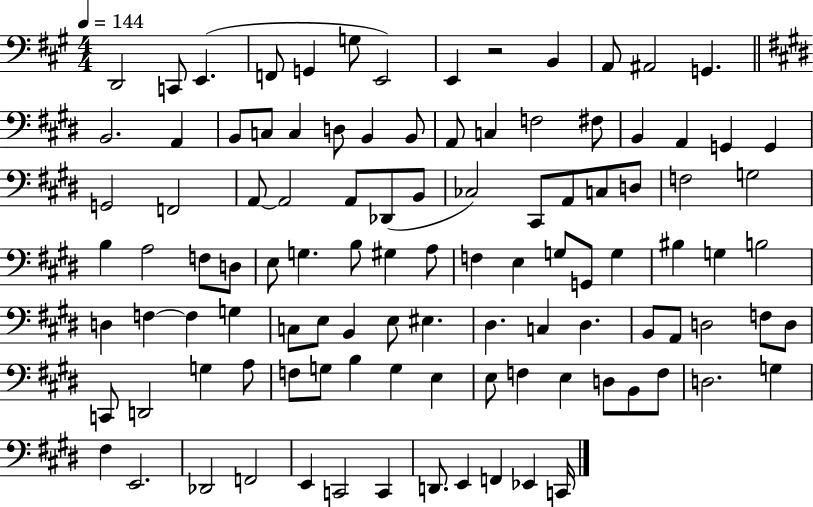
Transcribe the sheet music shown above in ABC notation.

X:1
T:
M:4/4
L:1/8
Q:1/4=144
K:A clef=bass
D,,4 =C,, (E,,3 | =F,, =G,,2 =G, E,,4) | E,,2 z4 B,,2 | A,, ^A,,4 =G,,3 ||
K:E clef=bass
B,,6 A,,2 | B,, =C, =C,2 =D, B,,2 B,, | A,, =C,2 =F,4 ^F, | B,,2 A,,2 =G,,2 =G,,2 |
=G,,4 =F,,4 | A,,- A,,4 A,, (_D,, B,, | _C,4) ^C,, A,, =C, =D, | =F,4 =G,4 |
B,2 A,4 =F, =D, | E, =G,3 B, ^G,2 A, | =F,2 E,2 =G, =G,, =G,2 | ^B,2 =G,2 =B,4 |
=D,2 =F,2- =F,2 =G,2 | =C, E, B,,2 E, ^E,3 | D,3 =C,2 D,3 | B,, A,, =D,4 =F, =D, |
=C,, =D,,4 =G,2 A, | =F, =G, B,2 =G,2 E,2 | E, =F,2 E,2 =D, B,, =F, | =D,6 =G,2 |
F,2 E,,6 | _D,,4 =F,,4 | E,,2 =C,,4 =C,,2 | =D,,3/2 E,,2 =F,,2 _E,,2 =C,,/2 |]